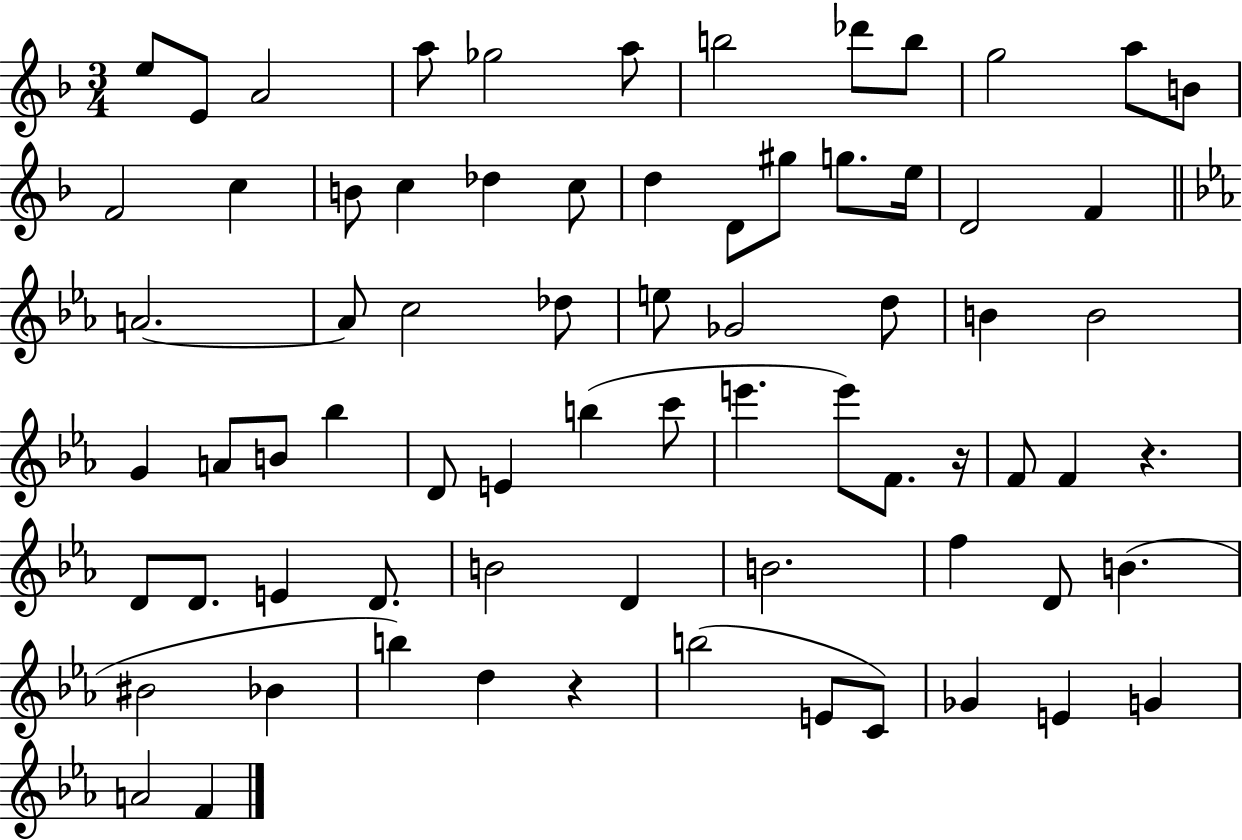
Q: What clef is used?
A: treble